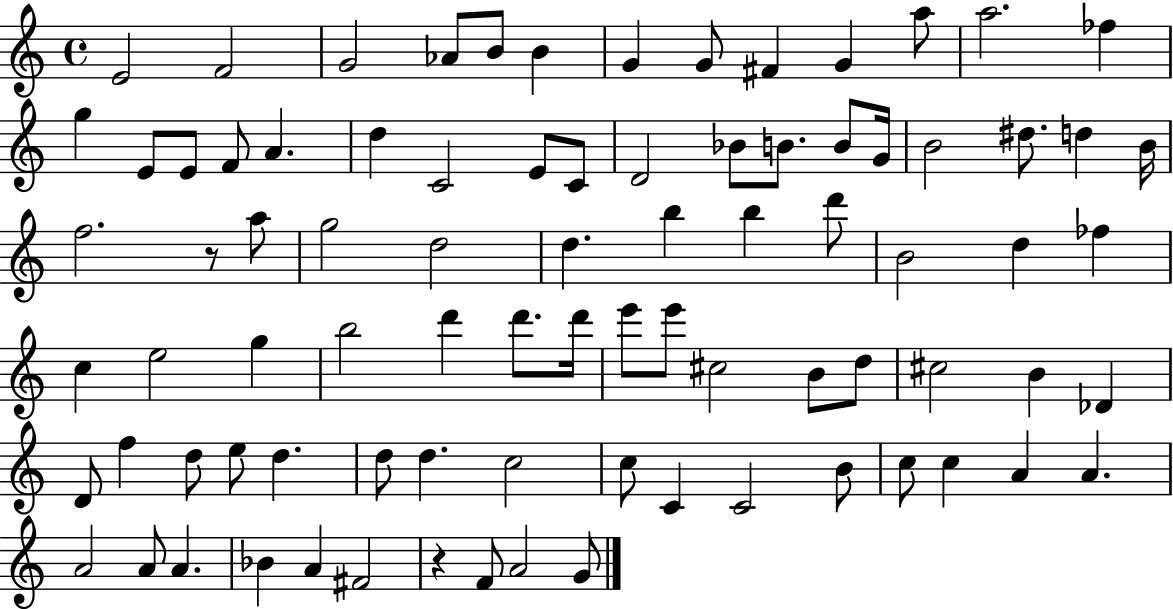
E4/h F4/h G4/h Ab4/e B4/e B4/q G4/q G4/e F#4/q G4/q A5/e A5/h. Fb5/q G5/q E4/e E4/e F4/e A4/q. D5/q C4/h E4/e C4/e D4/h Bb4/e B4/e. B4/e G4/s B4/h D#5/e. D5/q B4/s F5/h. R/e A5/e G5/h D5/h D5/q. B5/q B5/q D6/e B4/h D5/q Fb5/q C5/q E5/h G5/q B5/h D6/q D6/e. D6/s E6/e E6/e C#5/h B4/e D5/e C#5/h B4/q Db4/q D4/e F5/q D5/e E5/e D5/q. D5/e D5/q. C5/h C5/e C4/q C4/h B4/e C5/e C5/q A4/q A4/q. A4/h A4/e A4/q. Bb4/q A4/q F#4/h R/q F4/e A4/h G4/e